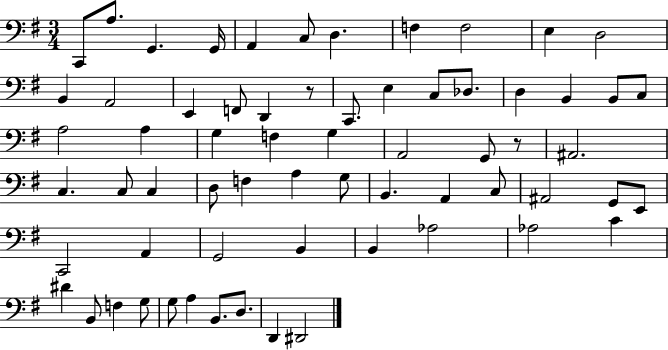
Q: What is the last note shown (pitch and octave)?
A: D#2